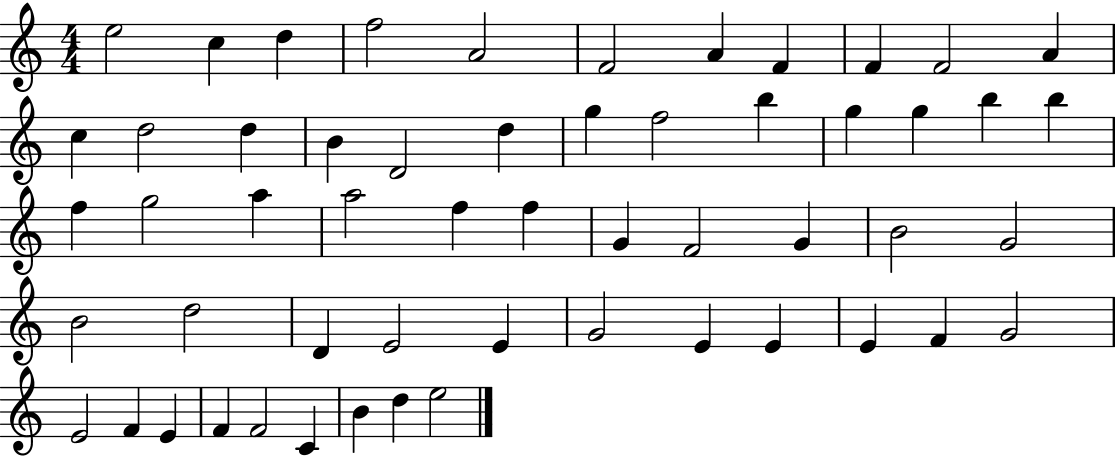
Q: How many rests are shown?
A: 0